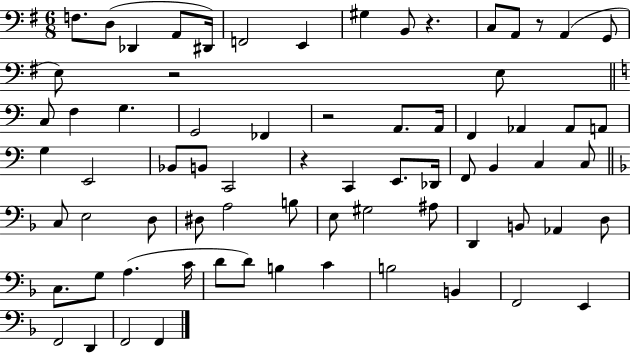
X:1
T:
M:6/8
L:1/8
K:G clef=bass
=F,3/2 (D, _D,,2 A,, ^D,,/2) | =F,,4 E,,2 | ^G,2 B,, z3 | C, A,, z (A,,2 G,, |
E,) z4 E, ||
K:C clef=bass
C, F,2 G,3 | G,,4 _F,,2 | z4 A,,3/2 A,,/2 | F,,2 _A,,2 _A,, =A,, |
G,2 E,,4 | _B,, =B,, C,,4 | z2 C,,2 E,,3/2 _D,,/2 | F,, B,,2 C,2 C, ||
K:F clef=bass
C, E,4 D, | ^D, A,4 =B, | E, ^G,4 ^A, | D,,2 =B,, _A,,2 D, |
C,3/2 G, (A,3 C/2 | D D) =B,2 C2 | =B,4 =B,,2 | F,,4 E,,2 |
F,,4 D,,2 | F,,4 F,,2 |]